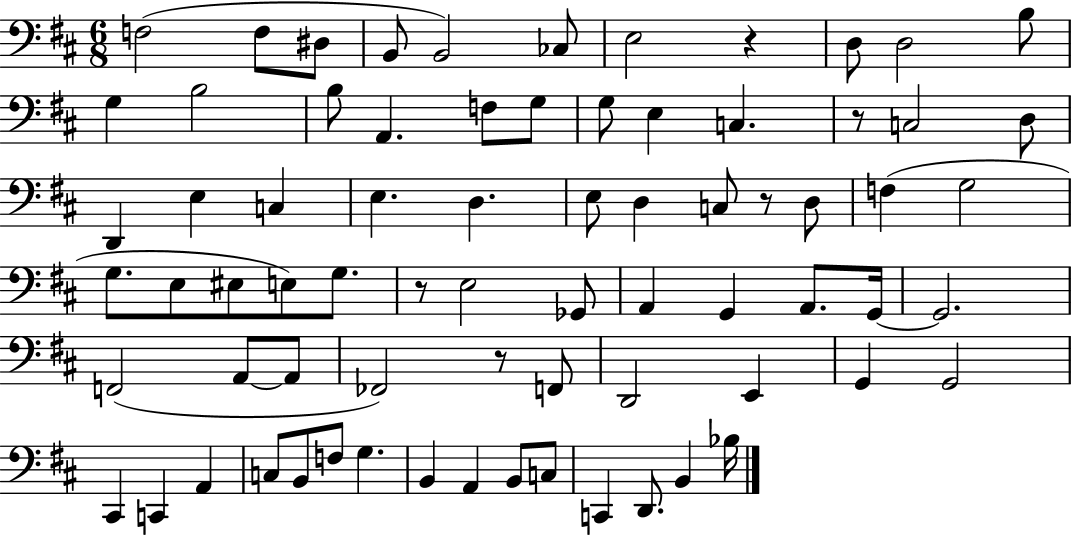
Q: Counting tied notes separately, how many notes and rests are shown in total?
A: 73